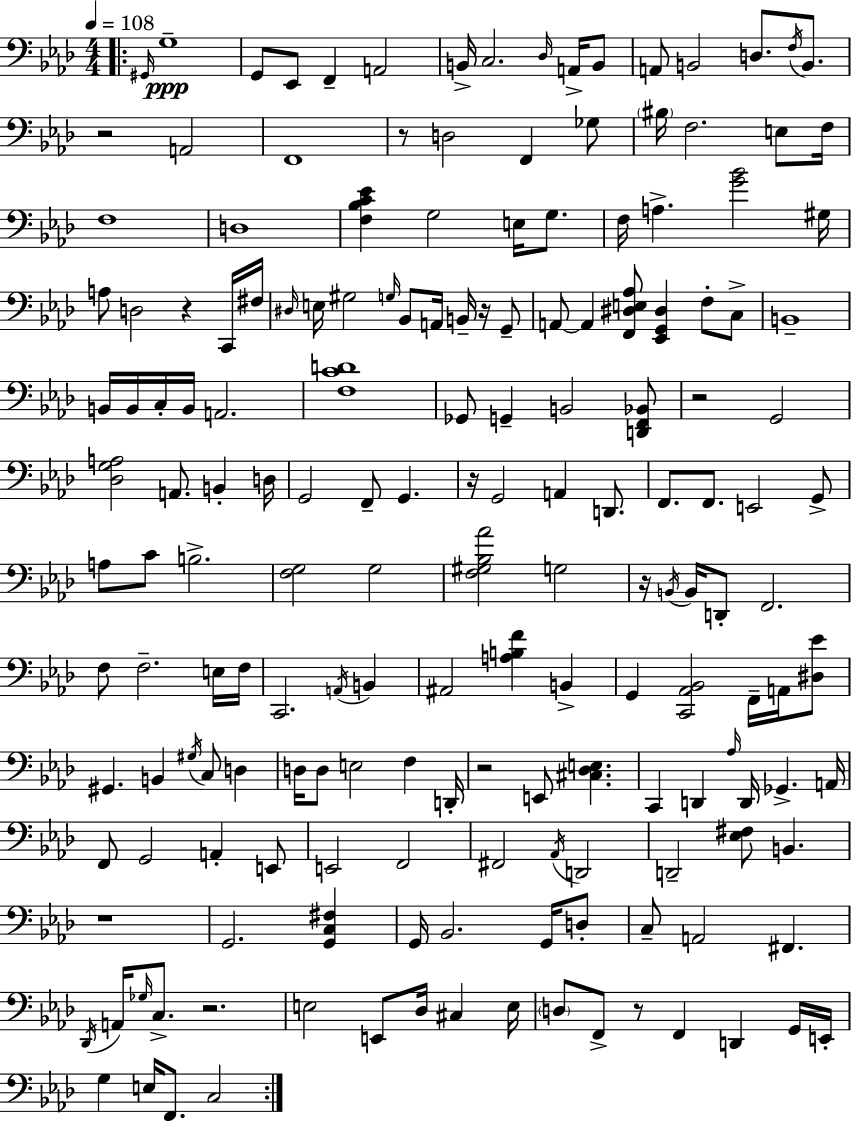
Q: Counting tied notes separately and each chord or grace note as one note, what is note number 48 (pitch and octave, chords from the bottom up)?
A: A2